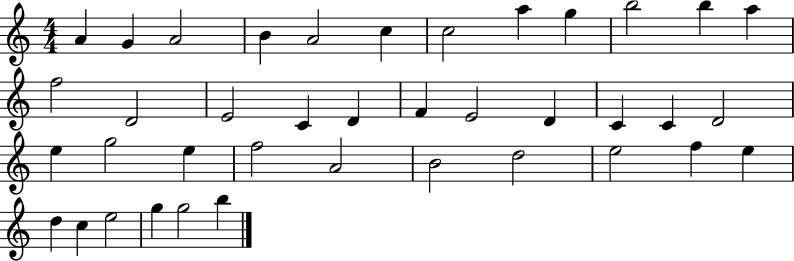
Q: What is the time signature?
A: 4/4